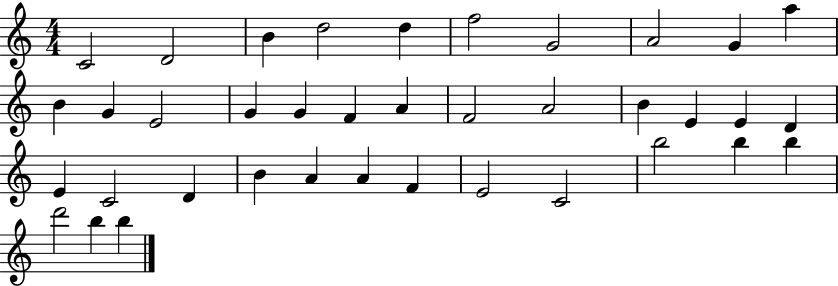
{
  \clef treble
  \numericTimeSignature
  \time 4/4
  \key c \major
  c'2 d'2 | b'4 d''2 d''4 | f''2 g'2 | a'2 g'4 a''4 | \break b'4 g'4 e'2 | g'4 g'4 f'4 a'4 | f'2 a'2 | b'4 e'4 e'4 d'4 | \break e'4 c'2 d'4 | b'4 a'4 a'4 f'4 | e'2 c'2 | b''2 b''4 b''4 | \break d'''2 b''4 b''4 | \bar "|."
}